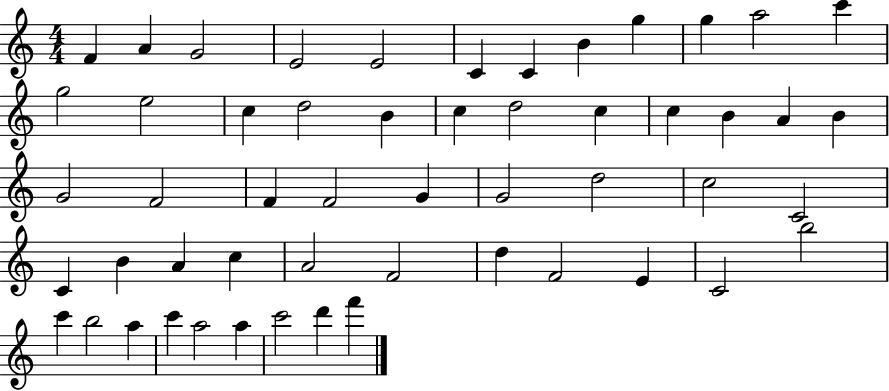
X:1
T:
M:4/4
L:1/8
K:C
F2 A2 G4 | E4 E4 | C2 C2 B2 g2 | g2 a4 c'2 |
g4 e4 | c2 d4 B2 | c2 d4 c2 | c2 B2 A2 B2 |
G4 F4 | F2 F4 G2 | G4 d4 | c4 C4 |
C2 B2 A2 c2 | A4 F4 | d2 F4 E2 | C4 b4 |
c'2 b4 a2 | c'2 a4 a2 | c'4 d'2 f'2 |]